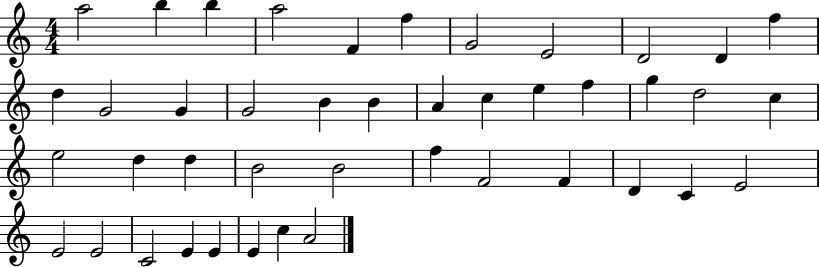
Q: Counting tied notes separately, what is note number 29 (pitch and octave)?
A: B4